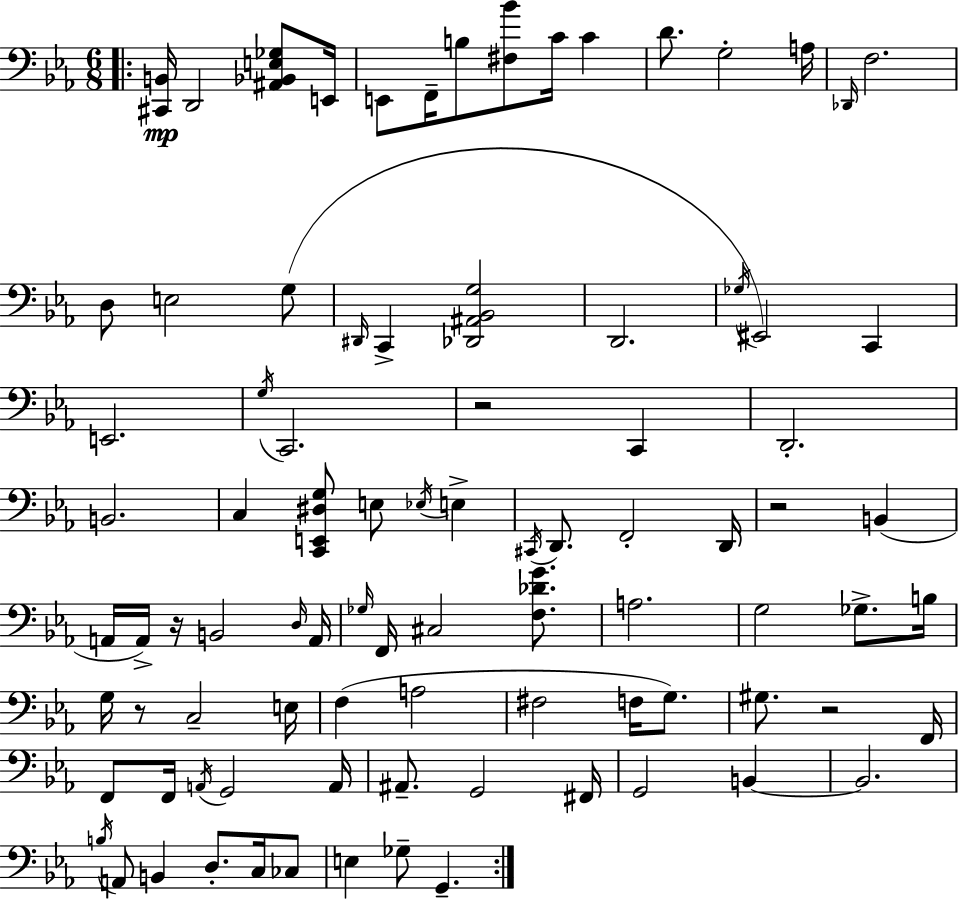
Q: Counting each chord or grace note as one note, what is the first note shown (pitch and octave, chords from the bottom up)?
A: [C#2,B2]